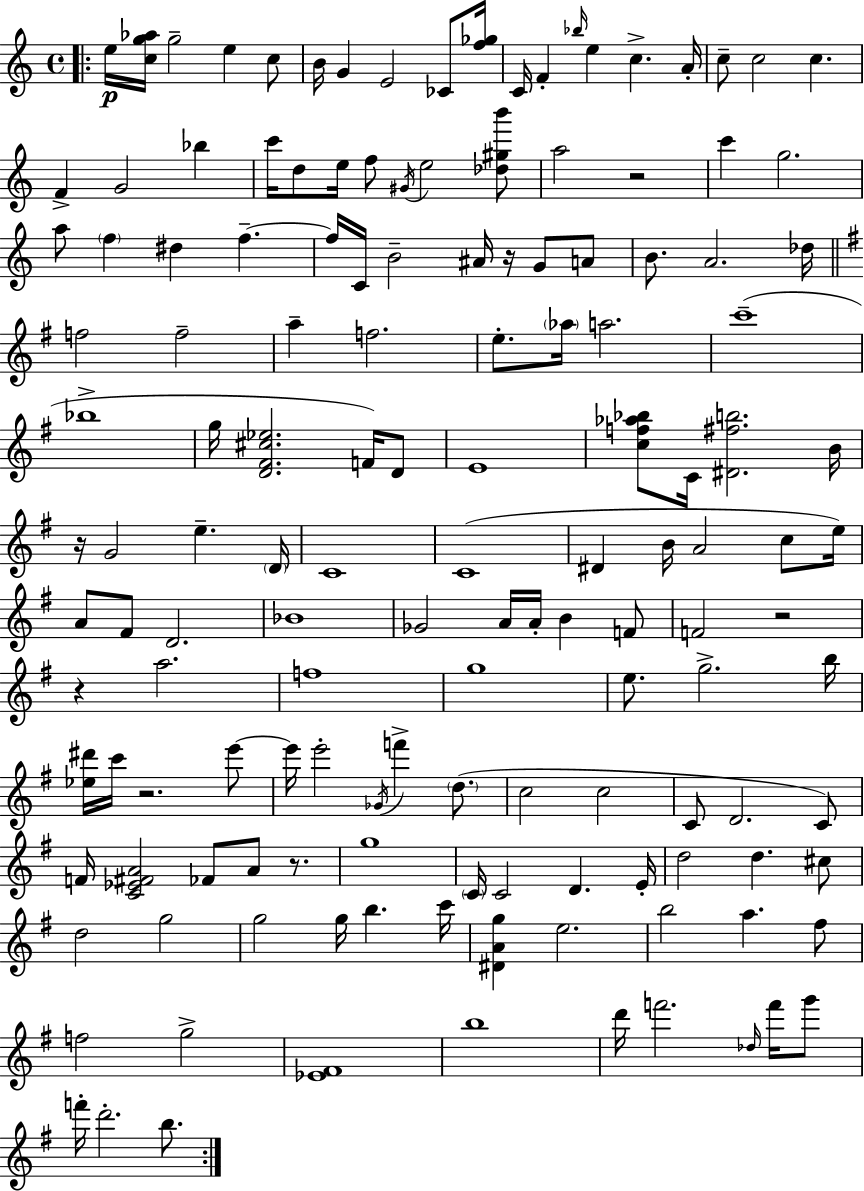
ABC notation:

X:1
T:
M:C
L:1/8
K:Am
|: !p!e/2 [cg_a]/2 !tenuto!g4 e2 c | B/2 G2 E4 _C [f_g]/2 | C/2 .F2 {_b/2} e2 !accent!c3 .A/2 | !tenuto!c c4 c3 |
!accent!F2 G4 _b2 | c'/2 d e/2 f {/^G/2} e4 [_d^gb'] | a4 z4 | c'2 g6 |
a f2 ^d2 !tenuto!f3- | f/2 C/2 !tenuto!B4 ^A/2 z/2 G =A | B3/2 A6 _d/2 ||
K:Em
=f4 !tenuto!=f4 | !tenuto!a2 =f6 | .e3/2 _a/2 =a6 | (!tenuto!c'8 |
!accent!_b8 | g/2 [DF^c_e]6 =F/2) D | E8 | [c=f_a_b] C/2 [^D^f=b]6 =B/2 |
z/2 G4 !tenuto!e3 D/2 | C8 | (C8 | ^D2 B/2 A4 c e/2) |
A F D6 | _B8 | _G4 A/2 .A/2 B2 =F | =F4 z4 |
z2 a6 | =f8 | g8 | e3/2 !accent!g6 b/2 |
[_e^d']/2 c'/2 z6 =e'- | e'/2 .e'4 {/_G/2} !accent!=f'2 (d3/2 | c4 c4 | C D6 C) |
=F/2 [C_E^FA]4 _F A z3/2 | g8 | C/2 C4 D3 .E/2 | d4 d3 ^c |
d4 g4 | g4 g/2 b3 c'/2 | [^DAg]2 e6 | b4 a3 f |
=f4 !accent!g4 | [_EF]8 | b8 | d'/2 =f'6 {_d/2} =f'/2 g' |
.=f'/2 .d'6 b3/2 :|